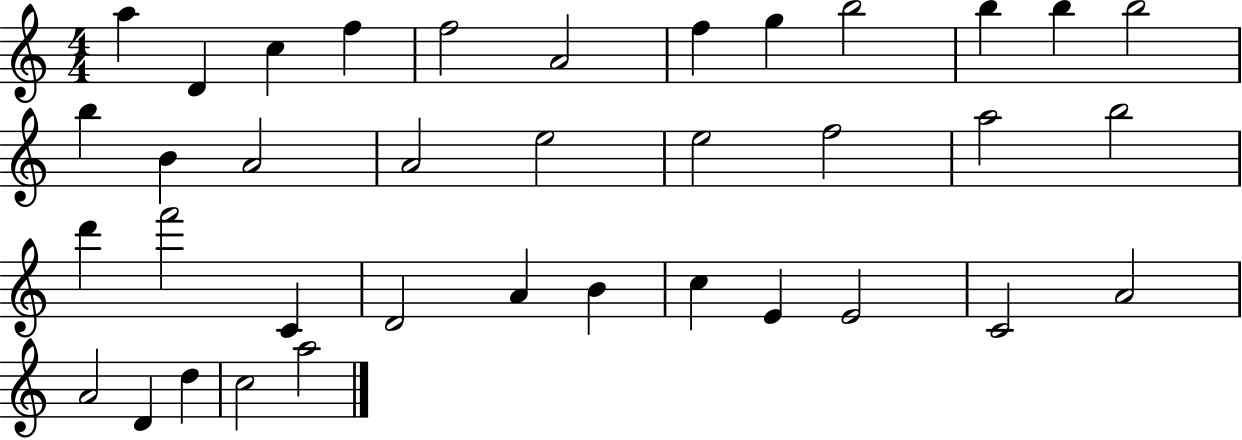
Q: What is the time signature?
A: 4/4